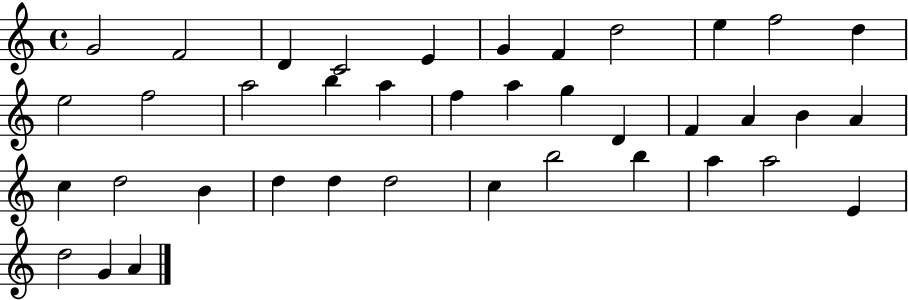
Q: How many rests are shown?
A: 0